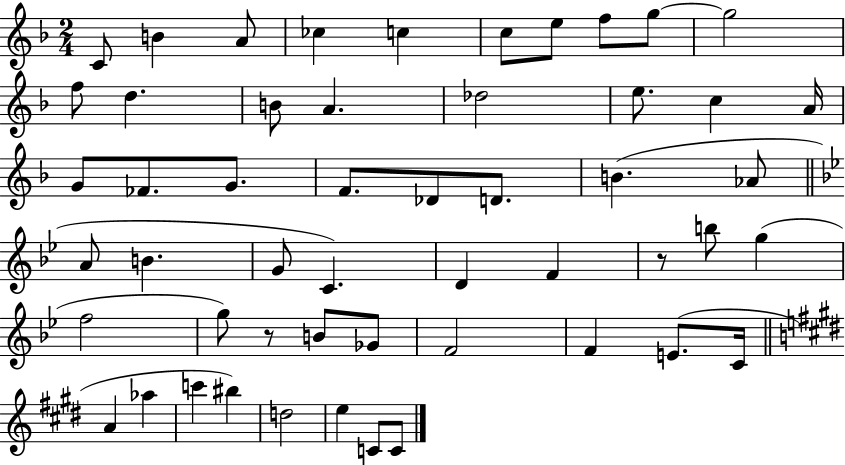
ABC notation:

X:1
T:
M:2/4
L:1/8
K:F
C =B2 A | _c2 =c2 | c e f g- | g4 |
f d3 | =B A3 | _d4 | e3/2 c2 A/2 |
G _F3/2 G3/2 | F3/2 _D =D3/2 | (=B3 _A ||
K:Gm
A =B3 | G C3) | D2 F2 | z =b (g2 |
f4 | g) z =B _G | F4 | F2 (=E3/2 C/2 ||
K:E
A2 _a2 | =c'2 ^b2) | =d4 | e2 =C =C |]